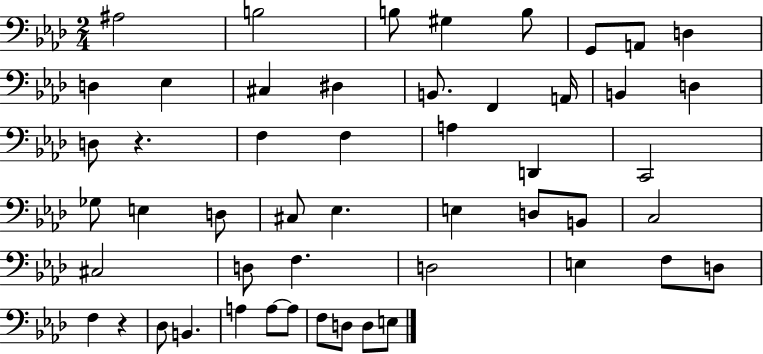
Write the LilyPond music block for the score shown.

{
  \clef bass
  \numericTimeSignature
  \time 2/4
  \key aes \major
  ais2 | b2 | b8 gis4 b8 | g,8 a,8 d4 | \break d4 ees4 | cis4 dis4 | b,8. f,4 a,16 | b,4 d4 | \break d8 r4. | f4 f4 | a4 d,4 | c,2 | \break ges8 e4 d8 | cis8 ees4. | e4 d8 b,8 | c2 | \break cis2 | d8 f4. | d2 | e4 f8 d8 | \break f4 r4 | des8 b,4. | a4 a8~ a8 | f8 d8 d8 e8 | \break \bar "|."
}